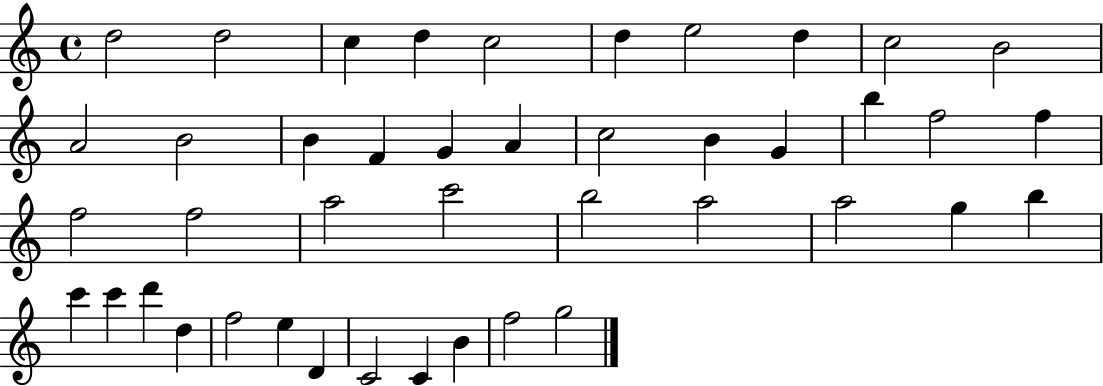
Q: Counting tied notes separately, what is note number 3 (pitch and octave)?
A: C5